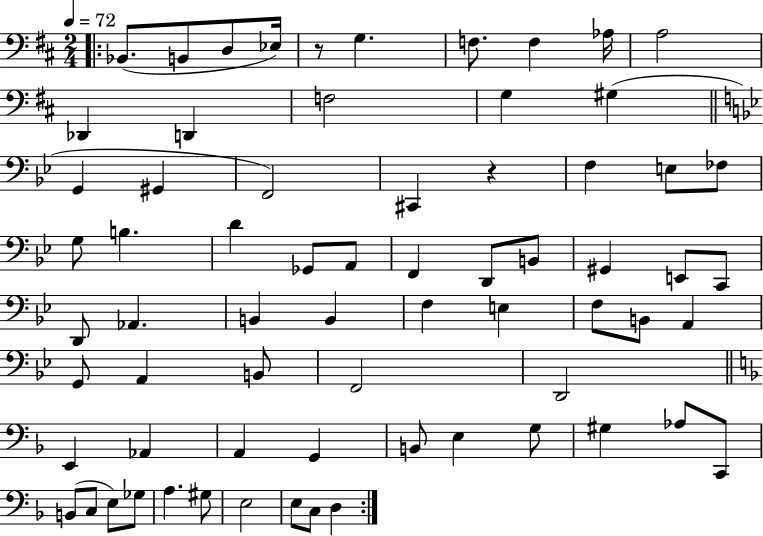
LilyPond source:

{
  \clef bass
  \numericTimeSignature
  \time 2/4
  \key d \major
  \tempo 4 = 72
  \repeat volta 2 { \bar ".|:" bes,8.( b,8 d8 ees16) | r8 g4. | f8. f4 aes16 | a2 | \break des,4 d,4 | f2 | g4 gis4( | \bar "||" \break \key bes \major g,4 gis,4 | f,2) | cis,4 r4 | f4 e8 fes8 | \break g8 b4. | d'4 ges,8 a,8 | f,4 d,8 b,8 | gis,4 e,8 c,8 | \break d,8 aes,4. | b,4 b,4 | f4 e4 | f8 b,8 a,4 | \break g,8 a,4 b,8 | f,2 | d,2 | \bar "||" \break \key d \minor e,4 aes,4 | a,4 g,4 | b,8 e4 g8 | gis4 aes8 c,8 | \break b,8( c8 e8) ges8 | a4. gis8 | e2 | e8 c8 d4 | \break }
}